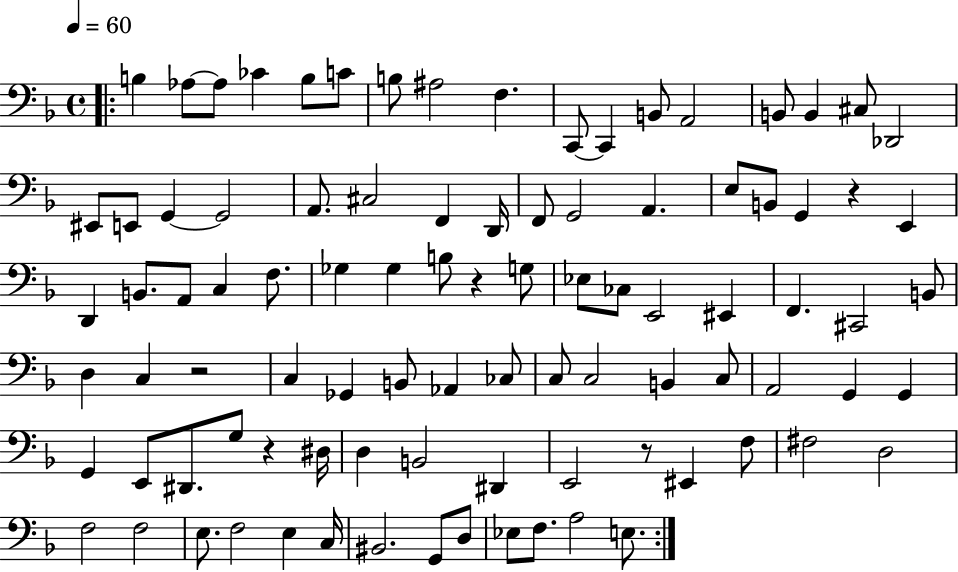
{
  \clef bass
  \time 4/4
  \defaultTimeSignature
  \key f \major
  \tempo 4 = 60
  \repeat volta 2 { \bar ".|:" b4 aes8~ aes8 ces'4 b8 c'8 | b8 ais2 f4. | c,8~ c,4 b,8 a,2 | b,8 b,4 cis8 des,2 | \break eis,8 e,8 g,4~ g,2 | a,8. cis2 f,4 d,16 | f,8 g,2 a,4. | e8 b,8 g,4 r4 e,4 | \break d,4 b,8. a,8 c4 f8. | ges4 ges4 b8 r4 g8 | ees8 ces8 e,2 eis,4 | f,4. cis,2 b,8 | \break d4 c4 r2 | c4 ges,4 b,8 aes,4 ces8 | c8 c2 b,4 c8 | a,2 g,4 g,4 | \break g,4 e,8 dis,8. g8 r4 dis16 | d4 b,2 dis,4 | e,2 r8 eis,4 f8 | fis2 d2 | \break f2 f2 | e8. f2 e4 c16 | bis,2. g,8 d8 | ees8 f8. a2 e8. | \break }
}